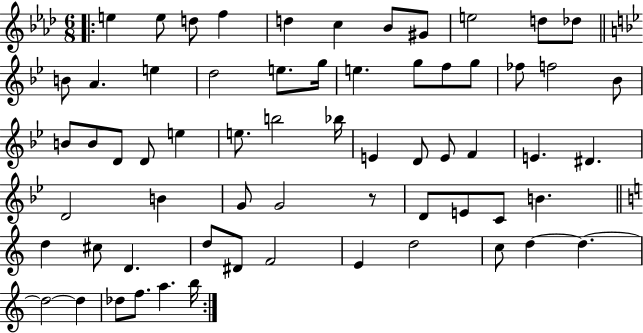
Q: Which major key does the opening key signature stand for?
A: Ab major